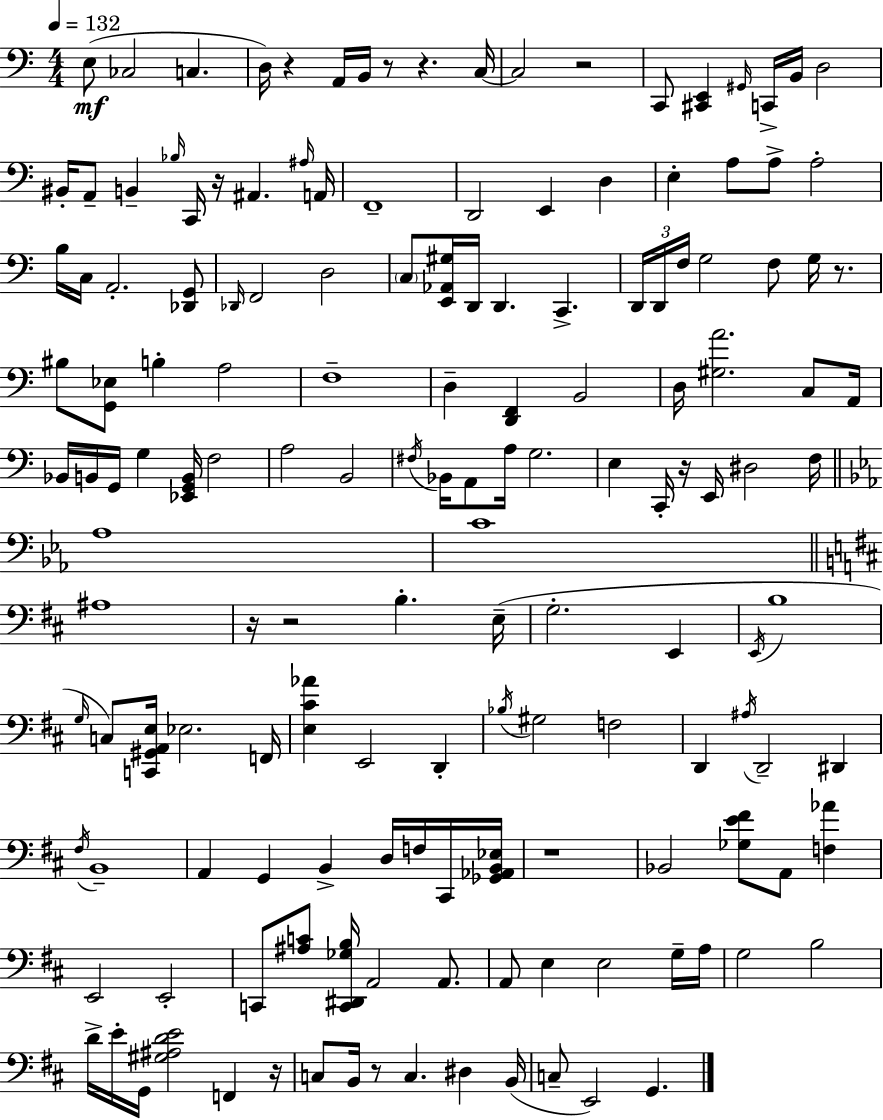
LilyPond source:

{
  \clef bass
  \numericTimeSignature
  \time 4/4
  \key c \major
  \tempo 4 = 132
  e8(\mf ces2 c4. | d16) r4 a,16 b,16 r8 r4. c16~ | c2 r2 | c,8 <cis, e,>4 \grace { gis,16 } c,16-> b,16 d2 | \break bis,16-. a,8-- b,4-- \grace { bes16 } c,16 r16 ais,4. \grace { ais16 } a,16 | f,1-- | d,2 e,4 d4 | e4-. a8 a8-> a2-. | \break b16 c16 a,2.-. <des, g,>8 | \grace { des,16 } f,2 d2 | \parenthesize c8 <e, aes, gis>16 d,16 d,4. c,4.-> | \tuplet 3/2 { d,16 d,16 f16 } g2 f8 g16 r8. | \break bis8 <g, ees>8 b4-. a2 | f1-- | d4-- <d, f,>4 b,2 | d16 <gis a'>2. c8 a,16 | \break bes,16 b,16 g,16 g4 <ees, g, b,>16 f2 | a2 b,2 | \acciaccatura { fis16 } bes,16 a,8 a16 g2. | e4 c,16-. r16 e,16 dis2 f16 | \break \bar "||" \break \key c \minor aes1 | c'1 | \bar "||" \break \key b \minor ais1 | r16 r2 b4.-. e16--( | g2.-. e,4 | \acciaccatura { e,16 } b1 | \break \grace { g16 }) c8 <c, gis, a, e>16 ees2. f,16 | <e cis' aes'>4 e,2 d,4-. | \acciaccatura { bes16 } gis2 f2 | d,4 \acciaccatura { ais16 } d,2-- dis,4 | \break \acciaccatura { fis16 } b,1-- | a,4 g,4 b,4-> d16 f16 cis,16 <ges, aes, b, ees>16 | r1 | bes,2 <ges e' fis'>8 a,8 <f aes'>4 | \break e,2 e,2-. | c,8 <ais c'>8 <c, dis, ges b>16 a,2 a,8. | a,8 e4 e2 g16-- a16 | g2 b2 | \break d'16-> e'16-. g,16 <gis ais d' e'>2 f,4 r16 | c8 b,16 r8 c4. dis4 b,16( | c8-- e,2) g,4. | \bar "|."
}